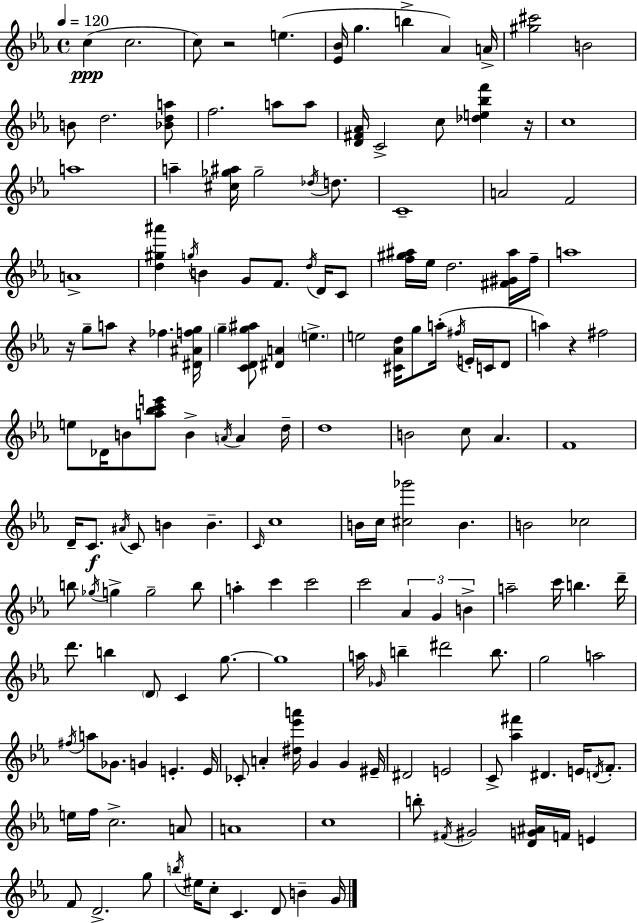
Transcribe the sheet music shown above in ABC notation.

X:1
T:
M:C
L:1/8
Q:1/4=120
K:Cm
(!ppp!c2 c6 | c) z4 (=e3 | [EB]/2 g3 !accent!=b2 A2) !accent!=A/2 | [^g^c']4 =B4 |
=B d6 [_Bd=a] | f6 =a =a | [D^FA]/2 !accent!C4 c [_d=eb=f']2 z/2 | c8 |
=a8 | !tenuto!=a2 [^c_g^a]/2 !tenuto!_g4 {/_d/2} =d3/2 | !tenuto!C8 | =A4 F4 |
!accent!=A8 | [d^g^a']2 {/=g/2} =B2 =G F3/2 {/d/2} D/2 C | [f^g^a]/2 e/2 d6 [^F^G^a]/2 !tenuto!=f/2 | =a8 |
z/2 !tenuto!g =a z2 _f3 [^D^A=fg]/2 | !tenuto!g2 [CDg^a] [^D=A]2 !accent!=e3 | =e4 [^CAd]/2 g (.=a/2 {/^f/2} .=E/2 =C/2 D | =a2) z2 ^f4 |
=e _D/2 =B [=a_bc'=e'] !accent!=B2 {/=A/2} =A2 !tenuto!=d/2 | d8 | =B4 c A3 | F8 |
!tenuto!D/2 !f!C3/2 {/^A/2} C =B2 !tenuto!=B3 | {C/2} c8 | =B/2 c/2 [^c_g']4 =B3 | =B4 _c4 |
=b {/_g/2} !accent!=g2 !tenuto!=g4 =b | .=a2 c'2 c'4 | c'4 (3A2 G2 !accent!=B2 | !tenuto!=a4 c'/2 =b3 !tenuto!d'/2 |
d'3/2 =b2 D C2 g3/2- | g8 | =a/2 {_G/2} !tenuto!=b2 ^d'4 =b3/2 | g4 =a4 |
{/^f/2} =a _G3/2 =G2 .=E3 =E/2 | ._C .=A2 [^de'=a']/2 G2 G2 !tenuto!^E/2 | ^D4 =E4 | !accent!C [a^f']2 ^D3 =E/2 {/=D/2} .=F3/2 |
=e/2 f/2 !accent!c6 =A | =A8 | c8 | .=b {/^F/2} ^G4 [D=G^A]/2 =F/2 =E2 |
F !accent!D6 g | {/=b/2} ^e/2 .c C3 D !tenuto!=B2 G/2 |]